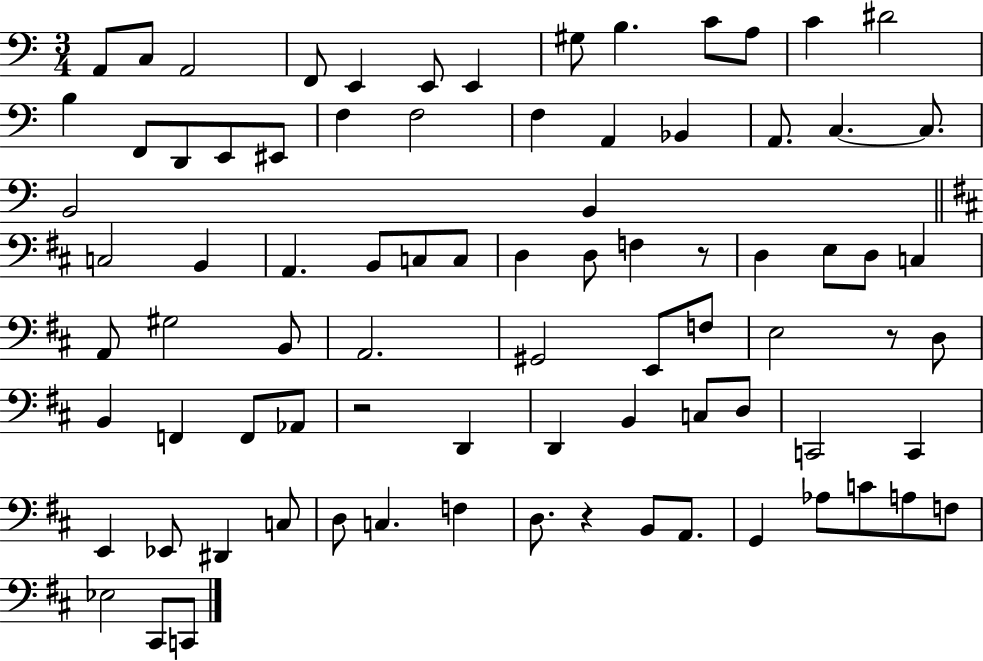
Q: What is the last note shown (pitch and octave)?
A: C2